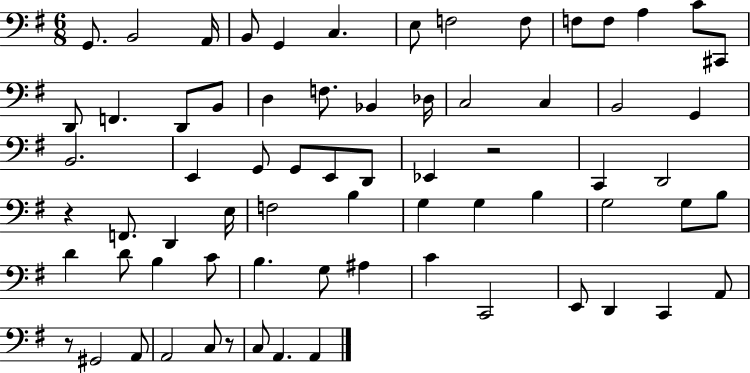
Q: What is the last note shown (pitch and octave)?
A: A2